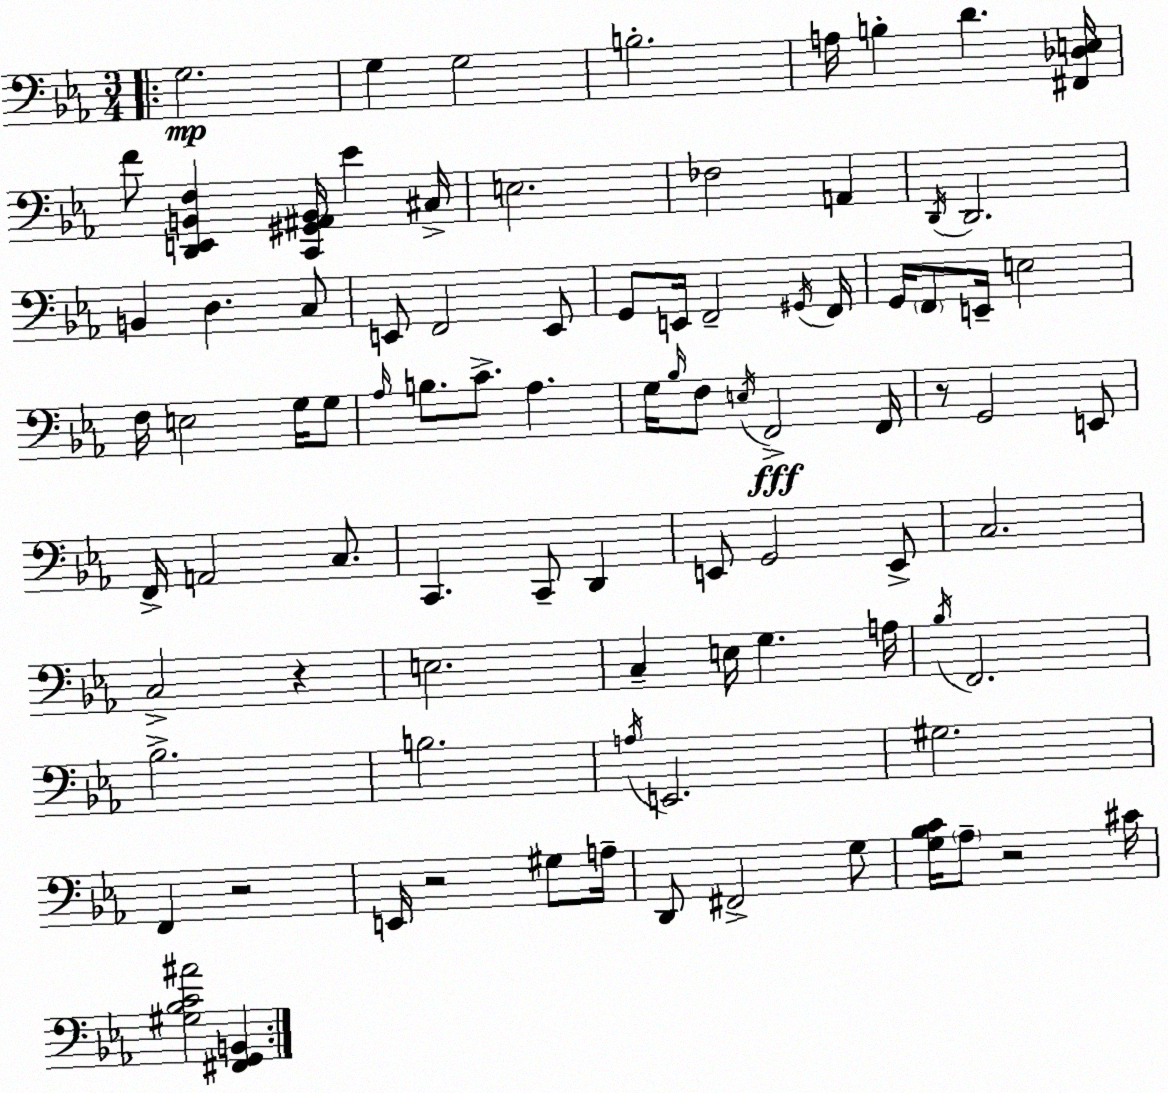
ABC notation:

X:1
T:
M:3/4
L:1/8
K:Cm clef=bass
|: !mp!G,6 | G,2 G,4 | .=B,6 | =A,/2 .=B,2 D3 [^F,,_D,=E,]/2 |
F [D,,=E,,=B,,F,]2 [C,,^G,,^A,,=B,,]/2 _E2 !accent!^C,/2 | =E,6 | _F,4 =A,,2 | {/D,,/2} D,,6 |
=B,,2 D,3 C, | =E,, F,,4 =E,, | G,, =E,,/2 !tenuto!F,,4 {/^G,,/2} F,,/2 | G,,/2 F,, !tenuto!=E,,/2 =E,4 |
F,/2 =E,4 G,/2 G, | {A,/2} =B,3/2 !accent!C3/2 A,3 | G,/2 {B,/2} F, {/=E,/2} !fff!!accent!F,,4 F,,/2 | z G,,4 =E,, |
!accent!F,,/2 =A,,4 C,3/2 | C,,3 !tenuto!C,, D,,2 | =E,, G,,4 !accent!=E,, | C,6 |
!accent!C,4 z2 | =E,6 | !tenuto!C,2 =E,/2 G,3 =A,/2 | {/B,/2} F,,6 |
!accent!B,6 | =B,6 | {/=A,/2} =E,,6 | ^G,6 |
F,,2 z4 | =E,,/2 z4 ^G, !tenuto!=A,/2 | D,, !accent!^F,,4 G, | [G,B,C]/2 !tenuto!A, z4 ^C/2 |
[^G,B,C^A]4 [^F,,=G,,=B,,]2 :|